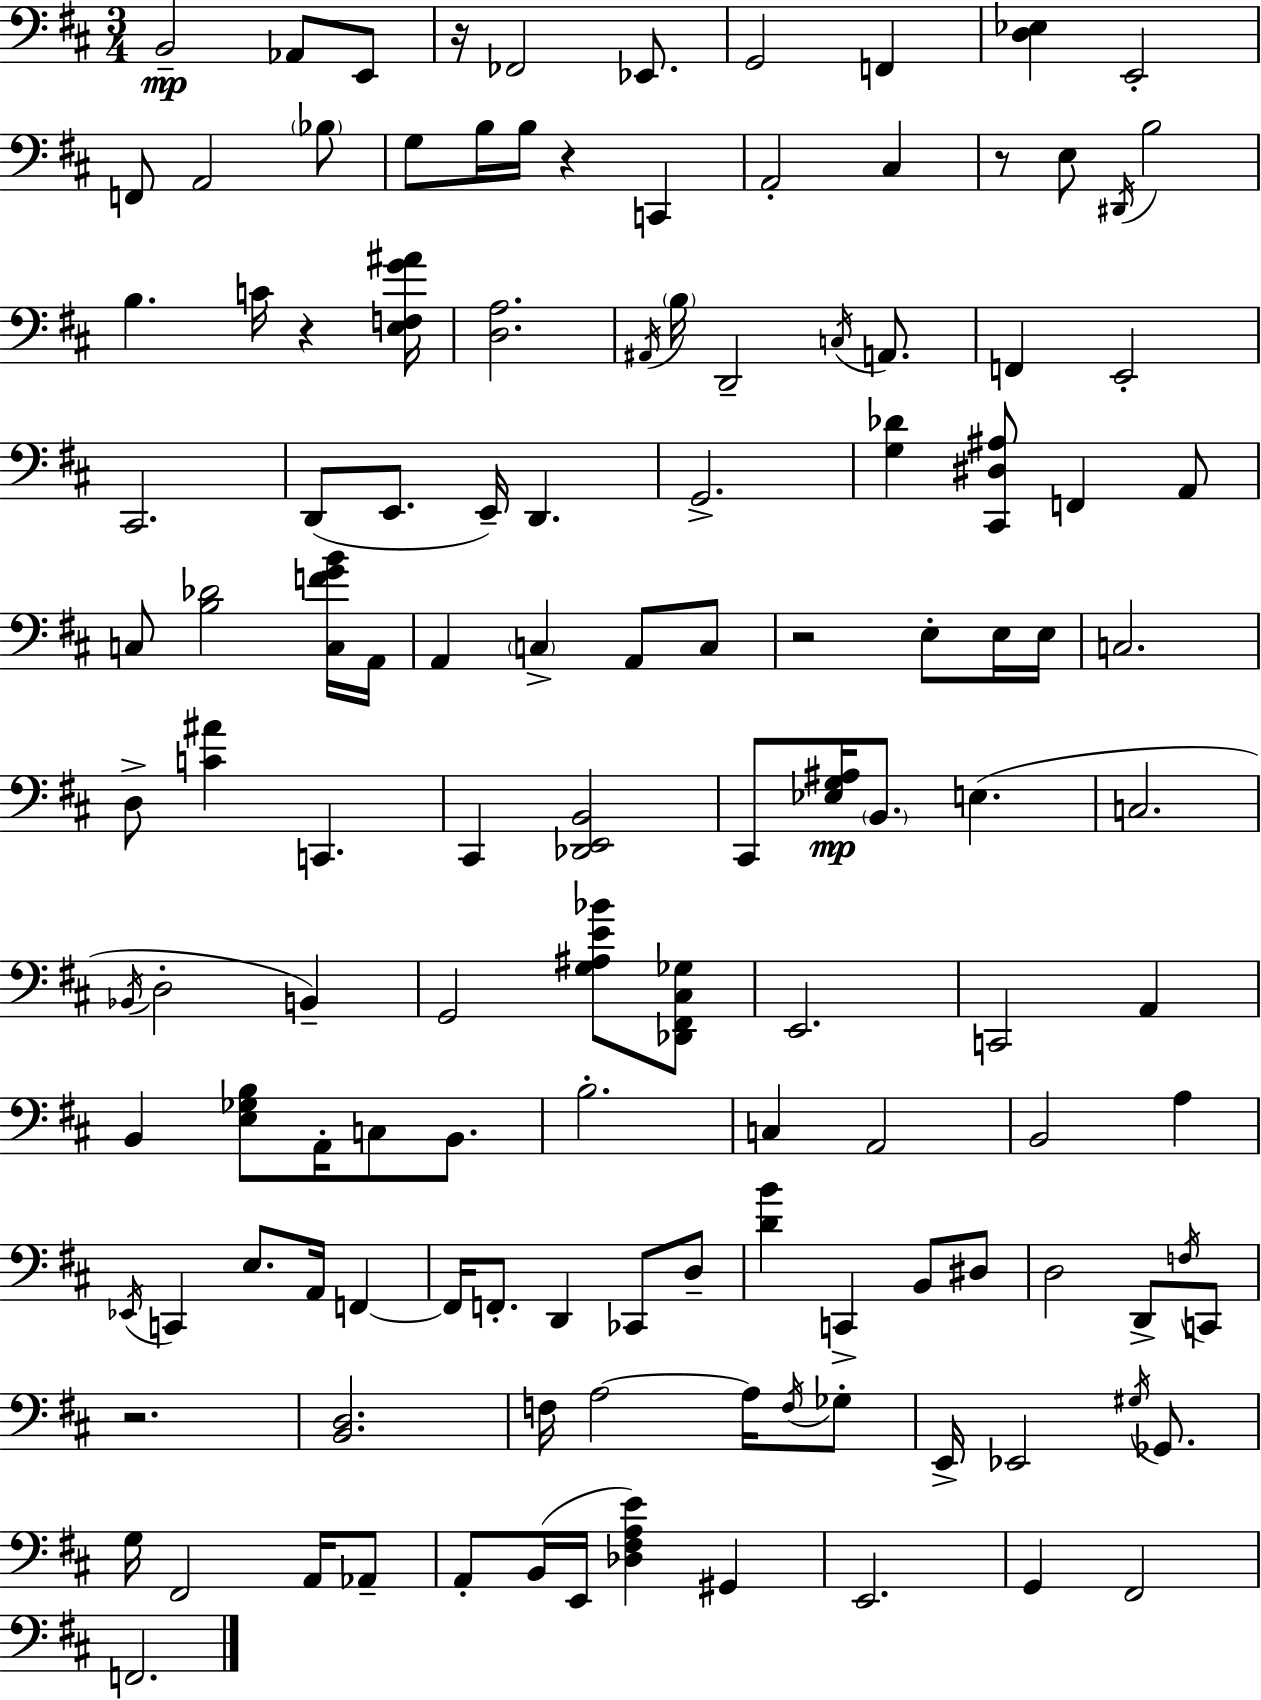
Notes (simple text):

B2/h Ab2/e E2/e R/s Fb2/h Eb2/e. G2/h F2/q [D3,Eb3]/q E2/h F2/e A2/h Bb3/e G3/e B3/s B3/s R/q C2/q A2/h C#3/q R/e E3/e {D#2/s} B3/h B3/q. C4/s R/q [E3,F3,G4,A#4]/s [D3,A3]/h. {A#2/s} B3/s D2/h {C3/s} A2/e. F2/q E2/h C#2/h. D2/e E2/e. E2/s D2/q. G2/h. [G3,Db4]/q [C#2,D#3,A#3]/e F2/q A2/e C3/e [B3,Db4]/h [C3,F4,G4,B4]/s A2/s A2/q C3/q A2/e C3/e R/h E3/e E3/s E3/s C3/h. D3/e [C4,A#4]/q C2/q. C#2/q [Db2,E2,B2]/h C#2/e [Eb3,G3,A#3]/s B2/e. E3/q. C3/h. {Bb2/s} D3/h B2/q G2/h [G3,A#3,E4,Bb4]/e [Db2,F#2,C#3,Gb3]/e E2/h. C2/h A2/q B2/q [E3,Gb3,B3]/e A2/s C3/e B2/e. B3/h. C3/q A2/h B2/h A3/q {Eb2/s} C2/q E3/e. A2/s F2/q F2/s F2/e. D2/q Cb2/e D3/e [D4,B4]/q C2/q B2/e D#3/e D3/h D2/e {F3/s} C2/e R/h. [B2,D3]/h. F3/s A3/h A3/s {F3/s} Gb3/e E2/s Eb2/h {G#3/s} Gb2/e. G3/s F#2/h A2/s Ab2/e A2/e B2/s E2/s [Db3,F#3,A3,E4]/q G#2/q E2/h. G2/q F#2/h F2/h.